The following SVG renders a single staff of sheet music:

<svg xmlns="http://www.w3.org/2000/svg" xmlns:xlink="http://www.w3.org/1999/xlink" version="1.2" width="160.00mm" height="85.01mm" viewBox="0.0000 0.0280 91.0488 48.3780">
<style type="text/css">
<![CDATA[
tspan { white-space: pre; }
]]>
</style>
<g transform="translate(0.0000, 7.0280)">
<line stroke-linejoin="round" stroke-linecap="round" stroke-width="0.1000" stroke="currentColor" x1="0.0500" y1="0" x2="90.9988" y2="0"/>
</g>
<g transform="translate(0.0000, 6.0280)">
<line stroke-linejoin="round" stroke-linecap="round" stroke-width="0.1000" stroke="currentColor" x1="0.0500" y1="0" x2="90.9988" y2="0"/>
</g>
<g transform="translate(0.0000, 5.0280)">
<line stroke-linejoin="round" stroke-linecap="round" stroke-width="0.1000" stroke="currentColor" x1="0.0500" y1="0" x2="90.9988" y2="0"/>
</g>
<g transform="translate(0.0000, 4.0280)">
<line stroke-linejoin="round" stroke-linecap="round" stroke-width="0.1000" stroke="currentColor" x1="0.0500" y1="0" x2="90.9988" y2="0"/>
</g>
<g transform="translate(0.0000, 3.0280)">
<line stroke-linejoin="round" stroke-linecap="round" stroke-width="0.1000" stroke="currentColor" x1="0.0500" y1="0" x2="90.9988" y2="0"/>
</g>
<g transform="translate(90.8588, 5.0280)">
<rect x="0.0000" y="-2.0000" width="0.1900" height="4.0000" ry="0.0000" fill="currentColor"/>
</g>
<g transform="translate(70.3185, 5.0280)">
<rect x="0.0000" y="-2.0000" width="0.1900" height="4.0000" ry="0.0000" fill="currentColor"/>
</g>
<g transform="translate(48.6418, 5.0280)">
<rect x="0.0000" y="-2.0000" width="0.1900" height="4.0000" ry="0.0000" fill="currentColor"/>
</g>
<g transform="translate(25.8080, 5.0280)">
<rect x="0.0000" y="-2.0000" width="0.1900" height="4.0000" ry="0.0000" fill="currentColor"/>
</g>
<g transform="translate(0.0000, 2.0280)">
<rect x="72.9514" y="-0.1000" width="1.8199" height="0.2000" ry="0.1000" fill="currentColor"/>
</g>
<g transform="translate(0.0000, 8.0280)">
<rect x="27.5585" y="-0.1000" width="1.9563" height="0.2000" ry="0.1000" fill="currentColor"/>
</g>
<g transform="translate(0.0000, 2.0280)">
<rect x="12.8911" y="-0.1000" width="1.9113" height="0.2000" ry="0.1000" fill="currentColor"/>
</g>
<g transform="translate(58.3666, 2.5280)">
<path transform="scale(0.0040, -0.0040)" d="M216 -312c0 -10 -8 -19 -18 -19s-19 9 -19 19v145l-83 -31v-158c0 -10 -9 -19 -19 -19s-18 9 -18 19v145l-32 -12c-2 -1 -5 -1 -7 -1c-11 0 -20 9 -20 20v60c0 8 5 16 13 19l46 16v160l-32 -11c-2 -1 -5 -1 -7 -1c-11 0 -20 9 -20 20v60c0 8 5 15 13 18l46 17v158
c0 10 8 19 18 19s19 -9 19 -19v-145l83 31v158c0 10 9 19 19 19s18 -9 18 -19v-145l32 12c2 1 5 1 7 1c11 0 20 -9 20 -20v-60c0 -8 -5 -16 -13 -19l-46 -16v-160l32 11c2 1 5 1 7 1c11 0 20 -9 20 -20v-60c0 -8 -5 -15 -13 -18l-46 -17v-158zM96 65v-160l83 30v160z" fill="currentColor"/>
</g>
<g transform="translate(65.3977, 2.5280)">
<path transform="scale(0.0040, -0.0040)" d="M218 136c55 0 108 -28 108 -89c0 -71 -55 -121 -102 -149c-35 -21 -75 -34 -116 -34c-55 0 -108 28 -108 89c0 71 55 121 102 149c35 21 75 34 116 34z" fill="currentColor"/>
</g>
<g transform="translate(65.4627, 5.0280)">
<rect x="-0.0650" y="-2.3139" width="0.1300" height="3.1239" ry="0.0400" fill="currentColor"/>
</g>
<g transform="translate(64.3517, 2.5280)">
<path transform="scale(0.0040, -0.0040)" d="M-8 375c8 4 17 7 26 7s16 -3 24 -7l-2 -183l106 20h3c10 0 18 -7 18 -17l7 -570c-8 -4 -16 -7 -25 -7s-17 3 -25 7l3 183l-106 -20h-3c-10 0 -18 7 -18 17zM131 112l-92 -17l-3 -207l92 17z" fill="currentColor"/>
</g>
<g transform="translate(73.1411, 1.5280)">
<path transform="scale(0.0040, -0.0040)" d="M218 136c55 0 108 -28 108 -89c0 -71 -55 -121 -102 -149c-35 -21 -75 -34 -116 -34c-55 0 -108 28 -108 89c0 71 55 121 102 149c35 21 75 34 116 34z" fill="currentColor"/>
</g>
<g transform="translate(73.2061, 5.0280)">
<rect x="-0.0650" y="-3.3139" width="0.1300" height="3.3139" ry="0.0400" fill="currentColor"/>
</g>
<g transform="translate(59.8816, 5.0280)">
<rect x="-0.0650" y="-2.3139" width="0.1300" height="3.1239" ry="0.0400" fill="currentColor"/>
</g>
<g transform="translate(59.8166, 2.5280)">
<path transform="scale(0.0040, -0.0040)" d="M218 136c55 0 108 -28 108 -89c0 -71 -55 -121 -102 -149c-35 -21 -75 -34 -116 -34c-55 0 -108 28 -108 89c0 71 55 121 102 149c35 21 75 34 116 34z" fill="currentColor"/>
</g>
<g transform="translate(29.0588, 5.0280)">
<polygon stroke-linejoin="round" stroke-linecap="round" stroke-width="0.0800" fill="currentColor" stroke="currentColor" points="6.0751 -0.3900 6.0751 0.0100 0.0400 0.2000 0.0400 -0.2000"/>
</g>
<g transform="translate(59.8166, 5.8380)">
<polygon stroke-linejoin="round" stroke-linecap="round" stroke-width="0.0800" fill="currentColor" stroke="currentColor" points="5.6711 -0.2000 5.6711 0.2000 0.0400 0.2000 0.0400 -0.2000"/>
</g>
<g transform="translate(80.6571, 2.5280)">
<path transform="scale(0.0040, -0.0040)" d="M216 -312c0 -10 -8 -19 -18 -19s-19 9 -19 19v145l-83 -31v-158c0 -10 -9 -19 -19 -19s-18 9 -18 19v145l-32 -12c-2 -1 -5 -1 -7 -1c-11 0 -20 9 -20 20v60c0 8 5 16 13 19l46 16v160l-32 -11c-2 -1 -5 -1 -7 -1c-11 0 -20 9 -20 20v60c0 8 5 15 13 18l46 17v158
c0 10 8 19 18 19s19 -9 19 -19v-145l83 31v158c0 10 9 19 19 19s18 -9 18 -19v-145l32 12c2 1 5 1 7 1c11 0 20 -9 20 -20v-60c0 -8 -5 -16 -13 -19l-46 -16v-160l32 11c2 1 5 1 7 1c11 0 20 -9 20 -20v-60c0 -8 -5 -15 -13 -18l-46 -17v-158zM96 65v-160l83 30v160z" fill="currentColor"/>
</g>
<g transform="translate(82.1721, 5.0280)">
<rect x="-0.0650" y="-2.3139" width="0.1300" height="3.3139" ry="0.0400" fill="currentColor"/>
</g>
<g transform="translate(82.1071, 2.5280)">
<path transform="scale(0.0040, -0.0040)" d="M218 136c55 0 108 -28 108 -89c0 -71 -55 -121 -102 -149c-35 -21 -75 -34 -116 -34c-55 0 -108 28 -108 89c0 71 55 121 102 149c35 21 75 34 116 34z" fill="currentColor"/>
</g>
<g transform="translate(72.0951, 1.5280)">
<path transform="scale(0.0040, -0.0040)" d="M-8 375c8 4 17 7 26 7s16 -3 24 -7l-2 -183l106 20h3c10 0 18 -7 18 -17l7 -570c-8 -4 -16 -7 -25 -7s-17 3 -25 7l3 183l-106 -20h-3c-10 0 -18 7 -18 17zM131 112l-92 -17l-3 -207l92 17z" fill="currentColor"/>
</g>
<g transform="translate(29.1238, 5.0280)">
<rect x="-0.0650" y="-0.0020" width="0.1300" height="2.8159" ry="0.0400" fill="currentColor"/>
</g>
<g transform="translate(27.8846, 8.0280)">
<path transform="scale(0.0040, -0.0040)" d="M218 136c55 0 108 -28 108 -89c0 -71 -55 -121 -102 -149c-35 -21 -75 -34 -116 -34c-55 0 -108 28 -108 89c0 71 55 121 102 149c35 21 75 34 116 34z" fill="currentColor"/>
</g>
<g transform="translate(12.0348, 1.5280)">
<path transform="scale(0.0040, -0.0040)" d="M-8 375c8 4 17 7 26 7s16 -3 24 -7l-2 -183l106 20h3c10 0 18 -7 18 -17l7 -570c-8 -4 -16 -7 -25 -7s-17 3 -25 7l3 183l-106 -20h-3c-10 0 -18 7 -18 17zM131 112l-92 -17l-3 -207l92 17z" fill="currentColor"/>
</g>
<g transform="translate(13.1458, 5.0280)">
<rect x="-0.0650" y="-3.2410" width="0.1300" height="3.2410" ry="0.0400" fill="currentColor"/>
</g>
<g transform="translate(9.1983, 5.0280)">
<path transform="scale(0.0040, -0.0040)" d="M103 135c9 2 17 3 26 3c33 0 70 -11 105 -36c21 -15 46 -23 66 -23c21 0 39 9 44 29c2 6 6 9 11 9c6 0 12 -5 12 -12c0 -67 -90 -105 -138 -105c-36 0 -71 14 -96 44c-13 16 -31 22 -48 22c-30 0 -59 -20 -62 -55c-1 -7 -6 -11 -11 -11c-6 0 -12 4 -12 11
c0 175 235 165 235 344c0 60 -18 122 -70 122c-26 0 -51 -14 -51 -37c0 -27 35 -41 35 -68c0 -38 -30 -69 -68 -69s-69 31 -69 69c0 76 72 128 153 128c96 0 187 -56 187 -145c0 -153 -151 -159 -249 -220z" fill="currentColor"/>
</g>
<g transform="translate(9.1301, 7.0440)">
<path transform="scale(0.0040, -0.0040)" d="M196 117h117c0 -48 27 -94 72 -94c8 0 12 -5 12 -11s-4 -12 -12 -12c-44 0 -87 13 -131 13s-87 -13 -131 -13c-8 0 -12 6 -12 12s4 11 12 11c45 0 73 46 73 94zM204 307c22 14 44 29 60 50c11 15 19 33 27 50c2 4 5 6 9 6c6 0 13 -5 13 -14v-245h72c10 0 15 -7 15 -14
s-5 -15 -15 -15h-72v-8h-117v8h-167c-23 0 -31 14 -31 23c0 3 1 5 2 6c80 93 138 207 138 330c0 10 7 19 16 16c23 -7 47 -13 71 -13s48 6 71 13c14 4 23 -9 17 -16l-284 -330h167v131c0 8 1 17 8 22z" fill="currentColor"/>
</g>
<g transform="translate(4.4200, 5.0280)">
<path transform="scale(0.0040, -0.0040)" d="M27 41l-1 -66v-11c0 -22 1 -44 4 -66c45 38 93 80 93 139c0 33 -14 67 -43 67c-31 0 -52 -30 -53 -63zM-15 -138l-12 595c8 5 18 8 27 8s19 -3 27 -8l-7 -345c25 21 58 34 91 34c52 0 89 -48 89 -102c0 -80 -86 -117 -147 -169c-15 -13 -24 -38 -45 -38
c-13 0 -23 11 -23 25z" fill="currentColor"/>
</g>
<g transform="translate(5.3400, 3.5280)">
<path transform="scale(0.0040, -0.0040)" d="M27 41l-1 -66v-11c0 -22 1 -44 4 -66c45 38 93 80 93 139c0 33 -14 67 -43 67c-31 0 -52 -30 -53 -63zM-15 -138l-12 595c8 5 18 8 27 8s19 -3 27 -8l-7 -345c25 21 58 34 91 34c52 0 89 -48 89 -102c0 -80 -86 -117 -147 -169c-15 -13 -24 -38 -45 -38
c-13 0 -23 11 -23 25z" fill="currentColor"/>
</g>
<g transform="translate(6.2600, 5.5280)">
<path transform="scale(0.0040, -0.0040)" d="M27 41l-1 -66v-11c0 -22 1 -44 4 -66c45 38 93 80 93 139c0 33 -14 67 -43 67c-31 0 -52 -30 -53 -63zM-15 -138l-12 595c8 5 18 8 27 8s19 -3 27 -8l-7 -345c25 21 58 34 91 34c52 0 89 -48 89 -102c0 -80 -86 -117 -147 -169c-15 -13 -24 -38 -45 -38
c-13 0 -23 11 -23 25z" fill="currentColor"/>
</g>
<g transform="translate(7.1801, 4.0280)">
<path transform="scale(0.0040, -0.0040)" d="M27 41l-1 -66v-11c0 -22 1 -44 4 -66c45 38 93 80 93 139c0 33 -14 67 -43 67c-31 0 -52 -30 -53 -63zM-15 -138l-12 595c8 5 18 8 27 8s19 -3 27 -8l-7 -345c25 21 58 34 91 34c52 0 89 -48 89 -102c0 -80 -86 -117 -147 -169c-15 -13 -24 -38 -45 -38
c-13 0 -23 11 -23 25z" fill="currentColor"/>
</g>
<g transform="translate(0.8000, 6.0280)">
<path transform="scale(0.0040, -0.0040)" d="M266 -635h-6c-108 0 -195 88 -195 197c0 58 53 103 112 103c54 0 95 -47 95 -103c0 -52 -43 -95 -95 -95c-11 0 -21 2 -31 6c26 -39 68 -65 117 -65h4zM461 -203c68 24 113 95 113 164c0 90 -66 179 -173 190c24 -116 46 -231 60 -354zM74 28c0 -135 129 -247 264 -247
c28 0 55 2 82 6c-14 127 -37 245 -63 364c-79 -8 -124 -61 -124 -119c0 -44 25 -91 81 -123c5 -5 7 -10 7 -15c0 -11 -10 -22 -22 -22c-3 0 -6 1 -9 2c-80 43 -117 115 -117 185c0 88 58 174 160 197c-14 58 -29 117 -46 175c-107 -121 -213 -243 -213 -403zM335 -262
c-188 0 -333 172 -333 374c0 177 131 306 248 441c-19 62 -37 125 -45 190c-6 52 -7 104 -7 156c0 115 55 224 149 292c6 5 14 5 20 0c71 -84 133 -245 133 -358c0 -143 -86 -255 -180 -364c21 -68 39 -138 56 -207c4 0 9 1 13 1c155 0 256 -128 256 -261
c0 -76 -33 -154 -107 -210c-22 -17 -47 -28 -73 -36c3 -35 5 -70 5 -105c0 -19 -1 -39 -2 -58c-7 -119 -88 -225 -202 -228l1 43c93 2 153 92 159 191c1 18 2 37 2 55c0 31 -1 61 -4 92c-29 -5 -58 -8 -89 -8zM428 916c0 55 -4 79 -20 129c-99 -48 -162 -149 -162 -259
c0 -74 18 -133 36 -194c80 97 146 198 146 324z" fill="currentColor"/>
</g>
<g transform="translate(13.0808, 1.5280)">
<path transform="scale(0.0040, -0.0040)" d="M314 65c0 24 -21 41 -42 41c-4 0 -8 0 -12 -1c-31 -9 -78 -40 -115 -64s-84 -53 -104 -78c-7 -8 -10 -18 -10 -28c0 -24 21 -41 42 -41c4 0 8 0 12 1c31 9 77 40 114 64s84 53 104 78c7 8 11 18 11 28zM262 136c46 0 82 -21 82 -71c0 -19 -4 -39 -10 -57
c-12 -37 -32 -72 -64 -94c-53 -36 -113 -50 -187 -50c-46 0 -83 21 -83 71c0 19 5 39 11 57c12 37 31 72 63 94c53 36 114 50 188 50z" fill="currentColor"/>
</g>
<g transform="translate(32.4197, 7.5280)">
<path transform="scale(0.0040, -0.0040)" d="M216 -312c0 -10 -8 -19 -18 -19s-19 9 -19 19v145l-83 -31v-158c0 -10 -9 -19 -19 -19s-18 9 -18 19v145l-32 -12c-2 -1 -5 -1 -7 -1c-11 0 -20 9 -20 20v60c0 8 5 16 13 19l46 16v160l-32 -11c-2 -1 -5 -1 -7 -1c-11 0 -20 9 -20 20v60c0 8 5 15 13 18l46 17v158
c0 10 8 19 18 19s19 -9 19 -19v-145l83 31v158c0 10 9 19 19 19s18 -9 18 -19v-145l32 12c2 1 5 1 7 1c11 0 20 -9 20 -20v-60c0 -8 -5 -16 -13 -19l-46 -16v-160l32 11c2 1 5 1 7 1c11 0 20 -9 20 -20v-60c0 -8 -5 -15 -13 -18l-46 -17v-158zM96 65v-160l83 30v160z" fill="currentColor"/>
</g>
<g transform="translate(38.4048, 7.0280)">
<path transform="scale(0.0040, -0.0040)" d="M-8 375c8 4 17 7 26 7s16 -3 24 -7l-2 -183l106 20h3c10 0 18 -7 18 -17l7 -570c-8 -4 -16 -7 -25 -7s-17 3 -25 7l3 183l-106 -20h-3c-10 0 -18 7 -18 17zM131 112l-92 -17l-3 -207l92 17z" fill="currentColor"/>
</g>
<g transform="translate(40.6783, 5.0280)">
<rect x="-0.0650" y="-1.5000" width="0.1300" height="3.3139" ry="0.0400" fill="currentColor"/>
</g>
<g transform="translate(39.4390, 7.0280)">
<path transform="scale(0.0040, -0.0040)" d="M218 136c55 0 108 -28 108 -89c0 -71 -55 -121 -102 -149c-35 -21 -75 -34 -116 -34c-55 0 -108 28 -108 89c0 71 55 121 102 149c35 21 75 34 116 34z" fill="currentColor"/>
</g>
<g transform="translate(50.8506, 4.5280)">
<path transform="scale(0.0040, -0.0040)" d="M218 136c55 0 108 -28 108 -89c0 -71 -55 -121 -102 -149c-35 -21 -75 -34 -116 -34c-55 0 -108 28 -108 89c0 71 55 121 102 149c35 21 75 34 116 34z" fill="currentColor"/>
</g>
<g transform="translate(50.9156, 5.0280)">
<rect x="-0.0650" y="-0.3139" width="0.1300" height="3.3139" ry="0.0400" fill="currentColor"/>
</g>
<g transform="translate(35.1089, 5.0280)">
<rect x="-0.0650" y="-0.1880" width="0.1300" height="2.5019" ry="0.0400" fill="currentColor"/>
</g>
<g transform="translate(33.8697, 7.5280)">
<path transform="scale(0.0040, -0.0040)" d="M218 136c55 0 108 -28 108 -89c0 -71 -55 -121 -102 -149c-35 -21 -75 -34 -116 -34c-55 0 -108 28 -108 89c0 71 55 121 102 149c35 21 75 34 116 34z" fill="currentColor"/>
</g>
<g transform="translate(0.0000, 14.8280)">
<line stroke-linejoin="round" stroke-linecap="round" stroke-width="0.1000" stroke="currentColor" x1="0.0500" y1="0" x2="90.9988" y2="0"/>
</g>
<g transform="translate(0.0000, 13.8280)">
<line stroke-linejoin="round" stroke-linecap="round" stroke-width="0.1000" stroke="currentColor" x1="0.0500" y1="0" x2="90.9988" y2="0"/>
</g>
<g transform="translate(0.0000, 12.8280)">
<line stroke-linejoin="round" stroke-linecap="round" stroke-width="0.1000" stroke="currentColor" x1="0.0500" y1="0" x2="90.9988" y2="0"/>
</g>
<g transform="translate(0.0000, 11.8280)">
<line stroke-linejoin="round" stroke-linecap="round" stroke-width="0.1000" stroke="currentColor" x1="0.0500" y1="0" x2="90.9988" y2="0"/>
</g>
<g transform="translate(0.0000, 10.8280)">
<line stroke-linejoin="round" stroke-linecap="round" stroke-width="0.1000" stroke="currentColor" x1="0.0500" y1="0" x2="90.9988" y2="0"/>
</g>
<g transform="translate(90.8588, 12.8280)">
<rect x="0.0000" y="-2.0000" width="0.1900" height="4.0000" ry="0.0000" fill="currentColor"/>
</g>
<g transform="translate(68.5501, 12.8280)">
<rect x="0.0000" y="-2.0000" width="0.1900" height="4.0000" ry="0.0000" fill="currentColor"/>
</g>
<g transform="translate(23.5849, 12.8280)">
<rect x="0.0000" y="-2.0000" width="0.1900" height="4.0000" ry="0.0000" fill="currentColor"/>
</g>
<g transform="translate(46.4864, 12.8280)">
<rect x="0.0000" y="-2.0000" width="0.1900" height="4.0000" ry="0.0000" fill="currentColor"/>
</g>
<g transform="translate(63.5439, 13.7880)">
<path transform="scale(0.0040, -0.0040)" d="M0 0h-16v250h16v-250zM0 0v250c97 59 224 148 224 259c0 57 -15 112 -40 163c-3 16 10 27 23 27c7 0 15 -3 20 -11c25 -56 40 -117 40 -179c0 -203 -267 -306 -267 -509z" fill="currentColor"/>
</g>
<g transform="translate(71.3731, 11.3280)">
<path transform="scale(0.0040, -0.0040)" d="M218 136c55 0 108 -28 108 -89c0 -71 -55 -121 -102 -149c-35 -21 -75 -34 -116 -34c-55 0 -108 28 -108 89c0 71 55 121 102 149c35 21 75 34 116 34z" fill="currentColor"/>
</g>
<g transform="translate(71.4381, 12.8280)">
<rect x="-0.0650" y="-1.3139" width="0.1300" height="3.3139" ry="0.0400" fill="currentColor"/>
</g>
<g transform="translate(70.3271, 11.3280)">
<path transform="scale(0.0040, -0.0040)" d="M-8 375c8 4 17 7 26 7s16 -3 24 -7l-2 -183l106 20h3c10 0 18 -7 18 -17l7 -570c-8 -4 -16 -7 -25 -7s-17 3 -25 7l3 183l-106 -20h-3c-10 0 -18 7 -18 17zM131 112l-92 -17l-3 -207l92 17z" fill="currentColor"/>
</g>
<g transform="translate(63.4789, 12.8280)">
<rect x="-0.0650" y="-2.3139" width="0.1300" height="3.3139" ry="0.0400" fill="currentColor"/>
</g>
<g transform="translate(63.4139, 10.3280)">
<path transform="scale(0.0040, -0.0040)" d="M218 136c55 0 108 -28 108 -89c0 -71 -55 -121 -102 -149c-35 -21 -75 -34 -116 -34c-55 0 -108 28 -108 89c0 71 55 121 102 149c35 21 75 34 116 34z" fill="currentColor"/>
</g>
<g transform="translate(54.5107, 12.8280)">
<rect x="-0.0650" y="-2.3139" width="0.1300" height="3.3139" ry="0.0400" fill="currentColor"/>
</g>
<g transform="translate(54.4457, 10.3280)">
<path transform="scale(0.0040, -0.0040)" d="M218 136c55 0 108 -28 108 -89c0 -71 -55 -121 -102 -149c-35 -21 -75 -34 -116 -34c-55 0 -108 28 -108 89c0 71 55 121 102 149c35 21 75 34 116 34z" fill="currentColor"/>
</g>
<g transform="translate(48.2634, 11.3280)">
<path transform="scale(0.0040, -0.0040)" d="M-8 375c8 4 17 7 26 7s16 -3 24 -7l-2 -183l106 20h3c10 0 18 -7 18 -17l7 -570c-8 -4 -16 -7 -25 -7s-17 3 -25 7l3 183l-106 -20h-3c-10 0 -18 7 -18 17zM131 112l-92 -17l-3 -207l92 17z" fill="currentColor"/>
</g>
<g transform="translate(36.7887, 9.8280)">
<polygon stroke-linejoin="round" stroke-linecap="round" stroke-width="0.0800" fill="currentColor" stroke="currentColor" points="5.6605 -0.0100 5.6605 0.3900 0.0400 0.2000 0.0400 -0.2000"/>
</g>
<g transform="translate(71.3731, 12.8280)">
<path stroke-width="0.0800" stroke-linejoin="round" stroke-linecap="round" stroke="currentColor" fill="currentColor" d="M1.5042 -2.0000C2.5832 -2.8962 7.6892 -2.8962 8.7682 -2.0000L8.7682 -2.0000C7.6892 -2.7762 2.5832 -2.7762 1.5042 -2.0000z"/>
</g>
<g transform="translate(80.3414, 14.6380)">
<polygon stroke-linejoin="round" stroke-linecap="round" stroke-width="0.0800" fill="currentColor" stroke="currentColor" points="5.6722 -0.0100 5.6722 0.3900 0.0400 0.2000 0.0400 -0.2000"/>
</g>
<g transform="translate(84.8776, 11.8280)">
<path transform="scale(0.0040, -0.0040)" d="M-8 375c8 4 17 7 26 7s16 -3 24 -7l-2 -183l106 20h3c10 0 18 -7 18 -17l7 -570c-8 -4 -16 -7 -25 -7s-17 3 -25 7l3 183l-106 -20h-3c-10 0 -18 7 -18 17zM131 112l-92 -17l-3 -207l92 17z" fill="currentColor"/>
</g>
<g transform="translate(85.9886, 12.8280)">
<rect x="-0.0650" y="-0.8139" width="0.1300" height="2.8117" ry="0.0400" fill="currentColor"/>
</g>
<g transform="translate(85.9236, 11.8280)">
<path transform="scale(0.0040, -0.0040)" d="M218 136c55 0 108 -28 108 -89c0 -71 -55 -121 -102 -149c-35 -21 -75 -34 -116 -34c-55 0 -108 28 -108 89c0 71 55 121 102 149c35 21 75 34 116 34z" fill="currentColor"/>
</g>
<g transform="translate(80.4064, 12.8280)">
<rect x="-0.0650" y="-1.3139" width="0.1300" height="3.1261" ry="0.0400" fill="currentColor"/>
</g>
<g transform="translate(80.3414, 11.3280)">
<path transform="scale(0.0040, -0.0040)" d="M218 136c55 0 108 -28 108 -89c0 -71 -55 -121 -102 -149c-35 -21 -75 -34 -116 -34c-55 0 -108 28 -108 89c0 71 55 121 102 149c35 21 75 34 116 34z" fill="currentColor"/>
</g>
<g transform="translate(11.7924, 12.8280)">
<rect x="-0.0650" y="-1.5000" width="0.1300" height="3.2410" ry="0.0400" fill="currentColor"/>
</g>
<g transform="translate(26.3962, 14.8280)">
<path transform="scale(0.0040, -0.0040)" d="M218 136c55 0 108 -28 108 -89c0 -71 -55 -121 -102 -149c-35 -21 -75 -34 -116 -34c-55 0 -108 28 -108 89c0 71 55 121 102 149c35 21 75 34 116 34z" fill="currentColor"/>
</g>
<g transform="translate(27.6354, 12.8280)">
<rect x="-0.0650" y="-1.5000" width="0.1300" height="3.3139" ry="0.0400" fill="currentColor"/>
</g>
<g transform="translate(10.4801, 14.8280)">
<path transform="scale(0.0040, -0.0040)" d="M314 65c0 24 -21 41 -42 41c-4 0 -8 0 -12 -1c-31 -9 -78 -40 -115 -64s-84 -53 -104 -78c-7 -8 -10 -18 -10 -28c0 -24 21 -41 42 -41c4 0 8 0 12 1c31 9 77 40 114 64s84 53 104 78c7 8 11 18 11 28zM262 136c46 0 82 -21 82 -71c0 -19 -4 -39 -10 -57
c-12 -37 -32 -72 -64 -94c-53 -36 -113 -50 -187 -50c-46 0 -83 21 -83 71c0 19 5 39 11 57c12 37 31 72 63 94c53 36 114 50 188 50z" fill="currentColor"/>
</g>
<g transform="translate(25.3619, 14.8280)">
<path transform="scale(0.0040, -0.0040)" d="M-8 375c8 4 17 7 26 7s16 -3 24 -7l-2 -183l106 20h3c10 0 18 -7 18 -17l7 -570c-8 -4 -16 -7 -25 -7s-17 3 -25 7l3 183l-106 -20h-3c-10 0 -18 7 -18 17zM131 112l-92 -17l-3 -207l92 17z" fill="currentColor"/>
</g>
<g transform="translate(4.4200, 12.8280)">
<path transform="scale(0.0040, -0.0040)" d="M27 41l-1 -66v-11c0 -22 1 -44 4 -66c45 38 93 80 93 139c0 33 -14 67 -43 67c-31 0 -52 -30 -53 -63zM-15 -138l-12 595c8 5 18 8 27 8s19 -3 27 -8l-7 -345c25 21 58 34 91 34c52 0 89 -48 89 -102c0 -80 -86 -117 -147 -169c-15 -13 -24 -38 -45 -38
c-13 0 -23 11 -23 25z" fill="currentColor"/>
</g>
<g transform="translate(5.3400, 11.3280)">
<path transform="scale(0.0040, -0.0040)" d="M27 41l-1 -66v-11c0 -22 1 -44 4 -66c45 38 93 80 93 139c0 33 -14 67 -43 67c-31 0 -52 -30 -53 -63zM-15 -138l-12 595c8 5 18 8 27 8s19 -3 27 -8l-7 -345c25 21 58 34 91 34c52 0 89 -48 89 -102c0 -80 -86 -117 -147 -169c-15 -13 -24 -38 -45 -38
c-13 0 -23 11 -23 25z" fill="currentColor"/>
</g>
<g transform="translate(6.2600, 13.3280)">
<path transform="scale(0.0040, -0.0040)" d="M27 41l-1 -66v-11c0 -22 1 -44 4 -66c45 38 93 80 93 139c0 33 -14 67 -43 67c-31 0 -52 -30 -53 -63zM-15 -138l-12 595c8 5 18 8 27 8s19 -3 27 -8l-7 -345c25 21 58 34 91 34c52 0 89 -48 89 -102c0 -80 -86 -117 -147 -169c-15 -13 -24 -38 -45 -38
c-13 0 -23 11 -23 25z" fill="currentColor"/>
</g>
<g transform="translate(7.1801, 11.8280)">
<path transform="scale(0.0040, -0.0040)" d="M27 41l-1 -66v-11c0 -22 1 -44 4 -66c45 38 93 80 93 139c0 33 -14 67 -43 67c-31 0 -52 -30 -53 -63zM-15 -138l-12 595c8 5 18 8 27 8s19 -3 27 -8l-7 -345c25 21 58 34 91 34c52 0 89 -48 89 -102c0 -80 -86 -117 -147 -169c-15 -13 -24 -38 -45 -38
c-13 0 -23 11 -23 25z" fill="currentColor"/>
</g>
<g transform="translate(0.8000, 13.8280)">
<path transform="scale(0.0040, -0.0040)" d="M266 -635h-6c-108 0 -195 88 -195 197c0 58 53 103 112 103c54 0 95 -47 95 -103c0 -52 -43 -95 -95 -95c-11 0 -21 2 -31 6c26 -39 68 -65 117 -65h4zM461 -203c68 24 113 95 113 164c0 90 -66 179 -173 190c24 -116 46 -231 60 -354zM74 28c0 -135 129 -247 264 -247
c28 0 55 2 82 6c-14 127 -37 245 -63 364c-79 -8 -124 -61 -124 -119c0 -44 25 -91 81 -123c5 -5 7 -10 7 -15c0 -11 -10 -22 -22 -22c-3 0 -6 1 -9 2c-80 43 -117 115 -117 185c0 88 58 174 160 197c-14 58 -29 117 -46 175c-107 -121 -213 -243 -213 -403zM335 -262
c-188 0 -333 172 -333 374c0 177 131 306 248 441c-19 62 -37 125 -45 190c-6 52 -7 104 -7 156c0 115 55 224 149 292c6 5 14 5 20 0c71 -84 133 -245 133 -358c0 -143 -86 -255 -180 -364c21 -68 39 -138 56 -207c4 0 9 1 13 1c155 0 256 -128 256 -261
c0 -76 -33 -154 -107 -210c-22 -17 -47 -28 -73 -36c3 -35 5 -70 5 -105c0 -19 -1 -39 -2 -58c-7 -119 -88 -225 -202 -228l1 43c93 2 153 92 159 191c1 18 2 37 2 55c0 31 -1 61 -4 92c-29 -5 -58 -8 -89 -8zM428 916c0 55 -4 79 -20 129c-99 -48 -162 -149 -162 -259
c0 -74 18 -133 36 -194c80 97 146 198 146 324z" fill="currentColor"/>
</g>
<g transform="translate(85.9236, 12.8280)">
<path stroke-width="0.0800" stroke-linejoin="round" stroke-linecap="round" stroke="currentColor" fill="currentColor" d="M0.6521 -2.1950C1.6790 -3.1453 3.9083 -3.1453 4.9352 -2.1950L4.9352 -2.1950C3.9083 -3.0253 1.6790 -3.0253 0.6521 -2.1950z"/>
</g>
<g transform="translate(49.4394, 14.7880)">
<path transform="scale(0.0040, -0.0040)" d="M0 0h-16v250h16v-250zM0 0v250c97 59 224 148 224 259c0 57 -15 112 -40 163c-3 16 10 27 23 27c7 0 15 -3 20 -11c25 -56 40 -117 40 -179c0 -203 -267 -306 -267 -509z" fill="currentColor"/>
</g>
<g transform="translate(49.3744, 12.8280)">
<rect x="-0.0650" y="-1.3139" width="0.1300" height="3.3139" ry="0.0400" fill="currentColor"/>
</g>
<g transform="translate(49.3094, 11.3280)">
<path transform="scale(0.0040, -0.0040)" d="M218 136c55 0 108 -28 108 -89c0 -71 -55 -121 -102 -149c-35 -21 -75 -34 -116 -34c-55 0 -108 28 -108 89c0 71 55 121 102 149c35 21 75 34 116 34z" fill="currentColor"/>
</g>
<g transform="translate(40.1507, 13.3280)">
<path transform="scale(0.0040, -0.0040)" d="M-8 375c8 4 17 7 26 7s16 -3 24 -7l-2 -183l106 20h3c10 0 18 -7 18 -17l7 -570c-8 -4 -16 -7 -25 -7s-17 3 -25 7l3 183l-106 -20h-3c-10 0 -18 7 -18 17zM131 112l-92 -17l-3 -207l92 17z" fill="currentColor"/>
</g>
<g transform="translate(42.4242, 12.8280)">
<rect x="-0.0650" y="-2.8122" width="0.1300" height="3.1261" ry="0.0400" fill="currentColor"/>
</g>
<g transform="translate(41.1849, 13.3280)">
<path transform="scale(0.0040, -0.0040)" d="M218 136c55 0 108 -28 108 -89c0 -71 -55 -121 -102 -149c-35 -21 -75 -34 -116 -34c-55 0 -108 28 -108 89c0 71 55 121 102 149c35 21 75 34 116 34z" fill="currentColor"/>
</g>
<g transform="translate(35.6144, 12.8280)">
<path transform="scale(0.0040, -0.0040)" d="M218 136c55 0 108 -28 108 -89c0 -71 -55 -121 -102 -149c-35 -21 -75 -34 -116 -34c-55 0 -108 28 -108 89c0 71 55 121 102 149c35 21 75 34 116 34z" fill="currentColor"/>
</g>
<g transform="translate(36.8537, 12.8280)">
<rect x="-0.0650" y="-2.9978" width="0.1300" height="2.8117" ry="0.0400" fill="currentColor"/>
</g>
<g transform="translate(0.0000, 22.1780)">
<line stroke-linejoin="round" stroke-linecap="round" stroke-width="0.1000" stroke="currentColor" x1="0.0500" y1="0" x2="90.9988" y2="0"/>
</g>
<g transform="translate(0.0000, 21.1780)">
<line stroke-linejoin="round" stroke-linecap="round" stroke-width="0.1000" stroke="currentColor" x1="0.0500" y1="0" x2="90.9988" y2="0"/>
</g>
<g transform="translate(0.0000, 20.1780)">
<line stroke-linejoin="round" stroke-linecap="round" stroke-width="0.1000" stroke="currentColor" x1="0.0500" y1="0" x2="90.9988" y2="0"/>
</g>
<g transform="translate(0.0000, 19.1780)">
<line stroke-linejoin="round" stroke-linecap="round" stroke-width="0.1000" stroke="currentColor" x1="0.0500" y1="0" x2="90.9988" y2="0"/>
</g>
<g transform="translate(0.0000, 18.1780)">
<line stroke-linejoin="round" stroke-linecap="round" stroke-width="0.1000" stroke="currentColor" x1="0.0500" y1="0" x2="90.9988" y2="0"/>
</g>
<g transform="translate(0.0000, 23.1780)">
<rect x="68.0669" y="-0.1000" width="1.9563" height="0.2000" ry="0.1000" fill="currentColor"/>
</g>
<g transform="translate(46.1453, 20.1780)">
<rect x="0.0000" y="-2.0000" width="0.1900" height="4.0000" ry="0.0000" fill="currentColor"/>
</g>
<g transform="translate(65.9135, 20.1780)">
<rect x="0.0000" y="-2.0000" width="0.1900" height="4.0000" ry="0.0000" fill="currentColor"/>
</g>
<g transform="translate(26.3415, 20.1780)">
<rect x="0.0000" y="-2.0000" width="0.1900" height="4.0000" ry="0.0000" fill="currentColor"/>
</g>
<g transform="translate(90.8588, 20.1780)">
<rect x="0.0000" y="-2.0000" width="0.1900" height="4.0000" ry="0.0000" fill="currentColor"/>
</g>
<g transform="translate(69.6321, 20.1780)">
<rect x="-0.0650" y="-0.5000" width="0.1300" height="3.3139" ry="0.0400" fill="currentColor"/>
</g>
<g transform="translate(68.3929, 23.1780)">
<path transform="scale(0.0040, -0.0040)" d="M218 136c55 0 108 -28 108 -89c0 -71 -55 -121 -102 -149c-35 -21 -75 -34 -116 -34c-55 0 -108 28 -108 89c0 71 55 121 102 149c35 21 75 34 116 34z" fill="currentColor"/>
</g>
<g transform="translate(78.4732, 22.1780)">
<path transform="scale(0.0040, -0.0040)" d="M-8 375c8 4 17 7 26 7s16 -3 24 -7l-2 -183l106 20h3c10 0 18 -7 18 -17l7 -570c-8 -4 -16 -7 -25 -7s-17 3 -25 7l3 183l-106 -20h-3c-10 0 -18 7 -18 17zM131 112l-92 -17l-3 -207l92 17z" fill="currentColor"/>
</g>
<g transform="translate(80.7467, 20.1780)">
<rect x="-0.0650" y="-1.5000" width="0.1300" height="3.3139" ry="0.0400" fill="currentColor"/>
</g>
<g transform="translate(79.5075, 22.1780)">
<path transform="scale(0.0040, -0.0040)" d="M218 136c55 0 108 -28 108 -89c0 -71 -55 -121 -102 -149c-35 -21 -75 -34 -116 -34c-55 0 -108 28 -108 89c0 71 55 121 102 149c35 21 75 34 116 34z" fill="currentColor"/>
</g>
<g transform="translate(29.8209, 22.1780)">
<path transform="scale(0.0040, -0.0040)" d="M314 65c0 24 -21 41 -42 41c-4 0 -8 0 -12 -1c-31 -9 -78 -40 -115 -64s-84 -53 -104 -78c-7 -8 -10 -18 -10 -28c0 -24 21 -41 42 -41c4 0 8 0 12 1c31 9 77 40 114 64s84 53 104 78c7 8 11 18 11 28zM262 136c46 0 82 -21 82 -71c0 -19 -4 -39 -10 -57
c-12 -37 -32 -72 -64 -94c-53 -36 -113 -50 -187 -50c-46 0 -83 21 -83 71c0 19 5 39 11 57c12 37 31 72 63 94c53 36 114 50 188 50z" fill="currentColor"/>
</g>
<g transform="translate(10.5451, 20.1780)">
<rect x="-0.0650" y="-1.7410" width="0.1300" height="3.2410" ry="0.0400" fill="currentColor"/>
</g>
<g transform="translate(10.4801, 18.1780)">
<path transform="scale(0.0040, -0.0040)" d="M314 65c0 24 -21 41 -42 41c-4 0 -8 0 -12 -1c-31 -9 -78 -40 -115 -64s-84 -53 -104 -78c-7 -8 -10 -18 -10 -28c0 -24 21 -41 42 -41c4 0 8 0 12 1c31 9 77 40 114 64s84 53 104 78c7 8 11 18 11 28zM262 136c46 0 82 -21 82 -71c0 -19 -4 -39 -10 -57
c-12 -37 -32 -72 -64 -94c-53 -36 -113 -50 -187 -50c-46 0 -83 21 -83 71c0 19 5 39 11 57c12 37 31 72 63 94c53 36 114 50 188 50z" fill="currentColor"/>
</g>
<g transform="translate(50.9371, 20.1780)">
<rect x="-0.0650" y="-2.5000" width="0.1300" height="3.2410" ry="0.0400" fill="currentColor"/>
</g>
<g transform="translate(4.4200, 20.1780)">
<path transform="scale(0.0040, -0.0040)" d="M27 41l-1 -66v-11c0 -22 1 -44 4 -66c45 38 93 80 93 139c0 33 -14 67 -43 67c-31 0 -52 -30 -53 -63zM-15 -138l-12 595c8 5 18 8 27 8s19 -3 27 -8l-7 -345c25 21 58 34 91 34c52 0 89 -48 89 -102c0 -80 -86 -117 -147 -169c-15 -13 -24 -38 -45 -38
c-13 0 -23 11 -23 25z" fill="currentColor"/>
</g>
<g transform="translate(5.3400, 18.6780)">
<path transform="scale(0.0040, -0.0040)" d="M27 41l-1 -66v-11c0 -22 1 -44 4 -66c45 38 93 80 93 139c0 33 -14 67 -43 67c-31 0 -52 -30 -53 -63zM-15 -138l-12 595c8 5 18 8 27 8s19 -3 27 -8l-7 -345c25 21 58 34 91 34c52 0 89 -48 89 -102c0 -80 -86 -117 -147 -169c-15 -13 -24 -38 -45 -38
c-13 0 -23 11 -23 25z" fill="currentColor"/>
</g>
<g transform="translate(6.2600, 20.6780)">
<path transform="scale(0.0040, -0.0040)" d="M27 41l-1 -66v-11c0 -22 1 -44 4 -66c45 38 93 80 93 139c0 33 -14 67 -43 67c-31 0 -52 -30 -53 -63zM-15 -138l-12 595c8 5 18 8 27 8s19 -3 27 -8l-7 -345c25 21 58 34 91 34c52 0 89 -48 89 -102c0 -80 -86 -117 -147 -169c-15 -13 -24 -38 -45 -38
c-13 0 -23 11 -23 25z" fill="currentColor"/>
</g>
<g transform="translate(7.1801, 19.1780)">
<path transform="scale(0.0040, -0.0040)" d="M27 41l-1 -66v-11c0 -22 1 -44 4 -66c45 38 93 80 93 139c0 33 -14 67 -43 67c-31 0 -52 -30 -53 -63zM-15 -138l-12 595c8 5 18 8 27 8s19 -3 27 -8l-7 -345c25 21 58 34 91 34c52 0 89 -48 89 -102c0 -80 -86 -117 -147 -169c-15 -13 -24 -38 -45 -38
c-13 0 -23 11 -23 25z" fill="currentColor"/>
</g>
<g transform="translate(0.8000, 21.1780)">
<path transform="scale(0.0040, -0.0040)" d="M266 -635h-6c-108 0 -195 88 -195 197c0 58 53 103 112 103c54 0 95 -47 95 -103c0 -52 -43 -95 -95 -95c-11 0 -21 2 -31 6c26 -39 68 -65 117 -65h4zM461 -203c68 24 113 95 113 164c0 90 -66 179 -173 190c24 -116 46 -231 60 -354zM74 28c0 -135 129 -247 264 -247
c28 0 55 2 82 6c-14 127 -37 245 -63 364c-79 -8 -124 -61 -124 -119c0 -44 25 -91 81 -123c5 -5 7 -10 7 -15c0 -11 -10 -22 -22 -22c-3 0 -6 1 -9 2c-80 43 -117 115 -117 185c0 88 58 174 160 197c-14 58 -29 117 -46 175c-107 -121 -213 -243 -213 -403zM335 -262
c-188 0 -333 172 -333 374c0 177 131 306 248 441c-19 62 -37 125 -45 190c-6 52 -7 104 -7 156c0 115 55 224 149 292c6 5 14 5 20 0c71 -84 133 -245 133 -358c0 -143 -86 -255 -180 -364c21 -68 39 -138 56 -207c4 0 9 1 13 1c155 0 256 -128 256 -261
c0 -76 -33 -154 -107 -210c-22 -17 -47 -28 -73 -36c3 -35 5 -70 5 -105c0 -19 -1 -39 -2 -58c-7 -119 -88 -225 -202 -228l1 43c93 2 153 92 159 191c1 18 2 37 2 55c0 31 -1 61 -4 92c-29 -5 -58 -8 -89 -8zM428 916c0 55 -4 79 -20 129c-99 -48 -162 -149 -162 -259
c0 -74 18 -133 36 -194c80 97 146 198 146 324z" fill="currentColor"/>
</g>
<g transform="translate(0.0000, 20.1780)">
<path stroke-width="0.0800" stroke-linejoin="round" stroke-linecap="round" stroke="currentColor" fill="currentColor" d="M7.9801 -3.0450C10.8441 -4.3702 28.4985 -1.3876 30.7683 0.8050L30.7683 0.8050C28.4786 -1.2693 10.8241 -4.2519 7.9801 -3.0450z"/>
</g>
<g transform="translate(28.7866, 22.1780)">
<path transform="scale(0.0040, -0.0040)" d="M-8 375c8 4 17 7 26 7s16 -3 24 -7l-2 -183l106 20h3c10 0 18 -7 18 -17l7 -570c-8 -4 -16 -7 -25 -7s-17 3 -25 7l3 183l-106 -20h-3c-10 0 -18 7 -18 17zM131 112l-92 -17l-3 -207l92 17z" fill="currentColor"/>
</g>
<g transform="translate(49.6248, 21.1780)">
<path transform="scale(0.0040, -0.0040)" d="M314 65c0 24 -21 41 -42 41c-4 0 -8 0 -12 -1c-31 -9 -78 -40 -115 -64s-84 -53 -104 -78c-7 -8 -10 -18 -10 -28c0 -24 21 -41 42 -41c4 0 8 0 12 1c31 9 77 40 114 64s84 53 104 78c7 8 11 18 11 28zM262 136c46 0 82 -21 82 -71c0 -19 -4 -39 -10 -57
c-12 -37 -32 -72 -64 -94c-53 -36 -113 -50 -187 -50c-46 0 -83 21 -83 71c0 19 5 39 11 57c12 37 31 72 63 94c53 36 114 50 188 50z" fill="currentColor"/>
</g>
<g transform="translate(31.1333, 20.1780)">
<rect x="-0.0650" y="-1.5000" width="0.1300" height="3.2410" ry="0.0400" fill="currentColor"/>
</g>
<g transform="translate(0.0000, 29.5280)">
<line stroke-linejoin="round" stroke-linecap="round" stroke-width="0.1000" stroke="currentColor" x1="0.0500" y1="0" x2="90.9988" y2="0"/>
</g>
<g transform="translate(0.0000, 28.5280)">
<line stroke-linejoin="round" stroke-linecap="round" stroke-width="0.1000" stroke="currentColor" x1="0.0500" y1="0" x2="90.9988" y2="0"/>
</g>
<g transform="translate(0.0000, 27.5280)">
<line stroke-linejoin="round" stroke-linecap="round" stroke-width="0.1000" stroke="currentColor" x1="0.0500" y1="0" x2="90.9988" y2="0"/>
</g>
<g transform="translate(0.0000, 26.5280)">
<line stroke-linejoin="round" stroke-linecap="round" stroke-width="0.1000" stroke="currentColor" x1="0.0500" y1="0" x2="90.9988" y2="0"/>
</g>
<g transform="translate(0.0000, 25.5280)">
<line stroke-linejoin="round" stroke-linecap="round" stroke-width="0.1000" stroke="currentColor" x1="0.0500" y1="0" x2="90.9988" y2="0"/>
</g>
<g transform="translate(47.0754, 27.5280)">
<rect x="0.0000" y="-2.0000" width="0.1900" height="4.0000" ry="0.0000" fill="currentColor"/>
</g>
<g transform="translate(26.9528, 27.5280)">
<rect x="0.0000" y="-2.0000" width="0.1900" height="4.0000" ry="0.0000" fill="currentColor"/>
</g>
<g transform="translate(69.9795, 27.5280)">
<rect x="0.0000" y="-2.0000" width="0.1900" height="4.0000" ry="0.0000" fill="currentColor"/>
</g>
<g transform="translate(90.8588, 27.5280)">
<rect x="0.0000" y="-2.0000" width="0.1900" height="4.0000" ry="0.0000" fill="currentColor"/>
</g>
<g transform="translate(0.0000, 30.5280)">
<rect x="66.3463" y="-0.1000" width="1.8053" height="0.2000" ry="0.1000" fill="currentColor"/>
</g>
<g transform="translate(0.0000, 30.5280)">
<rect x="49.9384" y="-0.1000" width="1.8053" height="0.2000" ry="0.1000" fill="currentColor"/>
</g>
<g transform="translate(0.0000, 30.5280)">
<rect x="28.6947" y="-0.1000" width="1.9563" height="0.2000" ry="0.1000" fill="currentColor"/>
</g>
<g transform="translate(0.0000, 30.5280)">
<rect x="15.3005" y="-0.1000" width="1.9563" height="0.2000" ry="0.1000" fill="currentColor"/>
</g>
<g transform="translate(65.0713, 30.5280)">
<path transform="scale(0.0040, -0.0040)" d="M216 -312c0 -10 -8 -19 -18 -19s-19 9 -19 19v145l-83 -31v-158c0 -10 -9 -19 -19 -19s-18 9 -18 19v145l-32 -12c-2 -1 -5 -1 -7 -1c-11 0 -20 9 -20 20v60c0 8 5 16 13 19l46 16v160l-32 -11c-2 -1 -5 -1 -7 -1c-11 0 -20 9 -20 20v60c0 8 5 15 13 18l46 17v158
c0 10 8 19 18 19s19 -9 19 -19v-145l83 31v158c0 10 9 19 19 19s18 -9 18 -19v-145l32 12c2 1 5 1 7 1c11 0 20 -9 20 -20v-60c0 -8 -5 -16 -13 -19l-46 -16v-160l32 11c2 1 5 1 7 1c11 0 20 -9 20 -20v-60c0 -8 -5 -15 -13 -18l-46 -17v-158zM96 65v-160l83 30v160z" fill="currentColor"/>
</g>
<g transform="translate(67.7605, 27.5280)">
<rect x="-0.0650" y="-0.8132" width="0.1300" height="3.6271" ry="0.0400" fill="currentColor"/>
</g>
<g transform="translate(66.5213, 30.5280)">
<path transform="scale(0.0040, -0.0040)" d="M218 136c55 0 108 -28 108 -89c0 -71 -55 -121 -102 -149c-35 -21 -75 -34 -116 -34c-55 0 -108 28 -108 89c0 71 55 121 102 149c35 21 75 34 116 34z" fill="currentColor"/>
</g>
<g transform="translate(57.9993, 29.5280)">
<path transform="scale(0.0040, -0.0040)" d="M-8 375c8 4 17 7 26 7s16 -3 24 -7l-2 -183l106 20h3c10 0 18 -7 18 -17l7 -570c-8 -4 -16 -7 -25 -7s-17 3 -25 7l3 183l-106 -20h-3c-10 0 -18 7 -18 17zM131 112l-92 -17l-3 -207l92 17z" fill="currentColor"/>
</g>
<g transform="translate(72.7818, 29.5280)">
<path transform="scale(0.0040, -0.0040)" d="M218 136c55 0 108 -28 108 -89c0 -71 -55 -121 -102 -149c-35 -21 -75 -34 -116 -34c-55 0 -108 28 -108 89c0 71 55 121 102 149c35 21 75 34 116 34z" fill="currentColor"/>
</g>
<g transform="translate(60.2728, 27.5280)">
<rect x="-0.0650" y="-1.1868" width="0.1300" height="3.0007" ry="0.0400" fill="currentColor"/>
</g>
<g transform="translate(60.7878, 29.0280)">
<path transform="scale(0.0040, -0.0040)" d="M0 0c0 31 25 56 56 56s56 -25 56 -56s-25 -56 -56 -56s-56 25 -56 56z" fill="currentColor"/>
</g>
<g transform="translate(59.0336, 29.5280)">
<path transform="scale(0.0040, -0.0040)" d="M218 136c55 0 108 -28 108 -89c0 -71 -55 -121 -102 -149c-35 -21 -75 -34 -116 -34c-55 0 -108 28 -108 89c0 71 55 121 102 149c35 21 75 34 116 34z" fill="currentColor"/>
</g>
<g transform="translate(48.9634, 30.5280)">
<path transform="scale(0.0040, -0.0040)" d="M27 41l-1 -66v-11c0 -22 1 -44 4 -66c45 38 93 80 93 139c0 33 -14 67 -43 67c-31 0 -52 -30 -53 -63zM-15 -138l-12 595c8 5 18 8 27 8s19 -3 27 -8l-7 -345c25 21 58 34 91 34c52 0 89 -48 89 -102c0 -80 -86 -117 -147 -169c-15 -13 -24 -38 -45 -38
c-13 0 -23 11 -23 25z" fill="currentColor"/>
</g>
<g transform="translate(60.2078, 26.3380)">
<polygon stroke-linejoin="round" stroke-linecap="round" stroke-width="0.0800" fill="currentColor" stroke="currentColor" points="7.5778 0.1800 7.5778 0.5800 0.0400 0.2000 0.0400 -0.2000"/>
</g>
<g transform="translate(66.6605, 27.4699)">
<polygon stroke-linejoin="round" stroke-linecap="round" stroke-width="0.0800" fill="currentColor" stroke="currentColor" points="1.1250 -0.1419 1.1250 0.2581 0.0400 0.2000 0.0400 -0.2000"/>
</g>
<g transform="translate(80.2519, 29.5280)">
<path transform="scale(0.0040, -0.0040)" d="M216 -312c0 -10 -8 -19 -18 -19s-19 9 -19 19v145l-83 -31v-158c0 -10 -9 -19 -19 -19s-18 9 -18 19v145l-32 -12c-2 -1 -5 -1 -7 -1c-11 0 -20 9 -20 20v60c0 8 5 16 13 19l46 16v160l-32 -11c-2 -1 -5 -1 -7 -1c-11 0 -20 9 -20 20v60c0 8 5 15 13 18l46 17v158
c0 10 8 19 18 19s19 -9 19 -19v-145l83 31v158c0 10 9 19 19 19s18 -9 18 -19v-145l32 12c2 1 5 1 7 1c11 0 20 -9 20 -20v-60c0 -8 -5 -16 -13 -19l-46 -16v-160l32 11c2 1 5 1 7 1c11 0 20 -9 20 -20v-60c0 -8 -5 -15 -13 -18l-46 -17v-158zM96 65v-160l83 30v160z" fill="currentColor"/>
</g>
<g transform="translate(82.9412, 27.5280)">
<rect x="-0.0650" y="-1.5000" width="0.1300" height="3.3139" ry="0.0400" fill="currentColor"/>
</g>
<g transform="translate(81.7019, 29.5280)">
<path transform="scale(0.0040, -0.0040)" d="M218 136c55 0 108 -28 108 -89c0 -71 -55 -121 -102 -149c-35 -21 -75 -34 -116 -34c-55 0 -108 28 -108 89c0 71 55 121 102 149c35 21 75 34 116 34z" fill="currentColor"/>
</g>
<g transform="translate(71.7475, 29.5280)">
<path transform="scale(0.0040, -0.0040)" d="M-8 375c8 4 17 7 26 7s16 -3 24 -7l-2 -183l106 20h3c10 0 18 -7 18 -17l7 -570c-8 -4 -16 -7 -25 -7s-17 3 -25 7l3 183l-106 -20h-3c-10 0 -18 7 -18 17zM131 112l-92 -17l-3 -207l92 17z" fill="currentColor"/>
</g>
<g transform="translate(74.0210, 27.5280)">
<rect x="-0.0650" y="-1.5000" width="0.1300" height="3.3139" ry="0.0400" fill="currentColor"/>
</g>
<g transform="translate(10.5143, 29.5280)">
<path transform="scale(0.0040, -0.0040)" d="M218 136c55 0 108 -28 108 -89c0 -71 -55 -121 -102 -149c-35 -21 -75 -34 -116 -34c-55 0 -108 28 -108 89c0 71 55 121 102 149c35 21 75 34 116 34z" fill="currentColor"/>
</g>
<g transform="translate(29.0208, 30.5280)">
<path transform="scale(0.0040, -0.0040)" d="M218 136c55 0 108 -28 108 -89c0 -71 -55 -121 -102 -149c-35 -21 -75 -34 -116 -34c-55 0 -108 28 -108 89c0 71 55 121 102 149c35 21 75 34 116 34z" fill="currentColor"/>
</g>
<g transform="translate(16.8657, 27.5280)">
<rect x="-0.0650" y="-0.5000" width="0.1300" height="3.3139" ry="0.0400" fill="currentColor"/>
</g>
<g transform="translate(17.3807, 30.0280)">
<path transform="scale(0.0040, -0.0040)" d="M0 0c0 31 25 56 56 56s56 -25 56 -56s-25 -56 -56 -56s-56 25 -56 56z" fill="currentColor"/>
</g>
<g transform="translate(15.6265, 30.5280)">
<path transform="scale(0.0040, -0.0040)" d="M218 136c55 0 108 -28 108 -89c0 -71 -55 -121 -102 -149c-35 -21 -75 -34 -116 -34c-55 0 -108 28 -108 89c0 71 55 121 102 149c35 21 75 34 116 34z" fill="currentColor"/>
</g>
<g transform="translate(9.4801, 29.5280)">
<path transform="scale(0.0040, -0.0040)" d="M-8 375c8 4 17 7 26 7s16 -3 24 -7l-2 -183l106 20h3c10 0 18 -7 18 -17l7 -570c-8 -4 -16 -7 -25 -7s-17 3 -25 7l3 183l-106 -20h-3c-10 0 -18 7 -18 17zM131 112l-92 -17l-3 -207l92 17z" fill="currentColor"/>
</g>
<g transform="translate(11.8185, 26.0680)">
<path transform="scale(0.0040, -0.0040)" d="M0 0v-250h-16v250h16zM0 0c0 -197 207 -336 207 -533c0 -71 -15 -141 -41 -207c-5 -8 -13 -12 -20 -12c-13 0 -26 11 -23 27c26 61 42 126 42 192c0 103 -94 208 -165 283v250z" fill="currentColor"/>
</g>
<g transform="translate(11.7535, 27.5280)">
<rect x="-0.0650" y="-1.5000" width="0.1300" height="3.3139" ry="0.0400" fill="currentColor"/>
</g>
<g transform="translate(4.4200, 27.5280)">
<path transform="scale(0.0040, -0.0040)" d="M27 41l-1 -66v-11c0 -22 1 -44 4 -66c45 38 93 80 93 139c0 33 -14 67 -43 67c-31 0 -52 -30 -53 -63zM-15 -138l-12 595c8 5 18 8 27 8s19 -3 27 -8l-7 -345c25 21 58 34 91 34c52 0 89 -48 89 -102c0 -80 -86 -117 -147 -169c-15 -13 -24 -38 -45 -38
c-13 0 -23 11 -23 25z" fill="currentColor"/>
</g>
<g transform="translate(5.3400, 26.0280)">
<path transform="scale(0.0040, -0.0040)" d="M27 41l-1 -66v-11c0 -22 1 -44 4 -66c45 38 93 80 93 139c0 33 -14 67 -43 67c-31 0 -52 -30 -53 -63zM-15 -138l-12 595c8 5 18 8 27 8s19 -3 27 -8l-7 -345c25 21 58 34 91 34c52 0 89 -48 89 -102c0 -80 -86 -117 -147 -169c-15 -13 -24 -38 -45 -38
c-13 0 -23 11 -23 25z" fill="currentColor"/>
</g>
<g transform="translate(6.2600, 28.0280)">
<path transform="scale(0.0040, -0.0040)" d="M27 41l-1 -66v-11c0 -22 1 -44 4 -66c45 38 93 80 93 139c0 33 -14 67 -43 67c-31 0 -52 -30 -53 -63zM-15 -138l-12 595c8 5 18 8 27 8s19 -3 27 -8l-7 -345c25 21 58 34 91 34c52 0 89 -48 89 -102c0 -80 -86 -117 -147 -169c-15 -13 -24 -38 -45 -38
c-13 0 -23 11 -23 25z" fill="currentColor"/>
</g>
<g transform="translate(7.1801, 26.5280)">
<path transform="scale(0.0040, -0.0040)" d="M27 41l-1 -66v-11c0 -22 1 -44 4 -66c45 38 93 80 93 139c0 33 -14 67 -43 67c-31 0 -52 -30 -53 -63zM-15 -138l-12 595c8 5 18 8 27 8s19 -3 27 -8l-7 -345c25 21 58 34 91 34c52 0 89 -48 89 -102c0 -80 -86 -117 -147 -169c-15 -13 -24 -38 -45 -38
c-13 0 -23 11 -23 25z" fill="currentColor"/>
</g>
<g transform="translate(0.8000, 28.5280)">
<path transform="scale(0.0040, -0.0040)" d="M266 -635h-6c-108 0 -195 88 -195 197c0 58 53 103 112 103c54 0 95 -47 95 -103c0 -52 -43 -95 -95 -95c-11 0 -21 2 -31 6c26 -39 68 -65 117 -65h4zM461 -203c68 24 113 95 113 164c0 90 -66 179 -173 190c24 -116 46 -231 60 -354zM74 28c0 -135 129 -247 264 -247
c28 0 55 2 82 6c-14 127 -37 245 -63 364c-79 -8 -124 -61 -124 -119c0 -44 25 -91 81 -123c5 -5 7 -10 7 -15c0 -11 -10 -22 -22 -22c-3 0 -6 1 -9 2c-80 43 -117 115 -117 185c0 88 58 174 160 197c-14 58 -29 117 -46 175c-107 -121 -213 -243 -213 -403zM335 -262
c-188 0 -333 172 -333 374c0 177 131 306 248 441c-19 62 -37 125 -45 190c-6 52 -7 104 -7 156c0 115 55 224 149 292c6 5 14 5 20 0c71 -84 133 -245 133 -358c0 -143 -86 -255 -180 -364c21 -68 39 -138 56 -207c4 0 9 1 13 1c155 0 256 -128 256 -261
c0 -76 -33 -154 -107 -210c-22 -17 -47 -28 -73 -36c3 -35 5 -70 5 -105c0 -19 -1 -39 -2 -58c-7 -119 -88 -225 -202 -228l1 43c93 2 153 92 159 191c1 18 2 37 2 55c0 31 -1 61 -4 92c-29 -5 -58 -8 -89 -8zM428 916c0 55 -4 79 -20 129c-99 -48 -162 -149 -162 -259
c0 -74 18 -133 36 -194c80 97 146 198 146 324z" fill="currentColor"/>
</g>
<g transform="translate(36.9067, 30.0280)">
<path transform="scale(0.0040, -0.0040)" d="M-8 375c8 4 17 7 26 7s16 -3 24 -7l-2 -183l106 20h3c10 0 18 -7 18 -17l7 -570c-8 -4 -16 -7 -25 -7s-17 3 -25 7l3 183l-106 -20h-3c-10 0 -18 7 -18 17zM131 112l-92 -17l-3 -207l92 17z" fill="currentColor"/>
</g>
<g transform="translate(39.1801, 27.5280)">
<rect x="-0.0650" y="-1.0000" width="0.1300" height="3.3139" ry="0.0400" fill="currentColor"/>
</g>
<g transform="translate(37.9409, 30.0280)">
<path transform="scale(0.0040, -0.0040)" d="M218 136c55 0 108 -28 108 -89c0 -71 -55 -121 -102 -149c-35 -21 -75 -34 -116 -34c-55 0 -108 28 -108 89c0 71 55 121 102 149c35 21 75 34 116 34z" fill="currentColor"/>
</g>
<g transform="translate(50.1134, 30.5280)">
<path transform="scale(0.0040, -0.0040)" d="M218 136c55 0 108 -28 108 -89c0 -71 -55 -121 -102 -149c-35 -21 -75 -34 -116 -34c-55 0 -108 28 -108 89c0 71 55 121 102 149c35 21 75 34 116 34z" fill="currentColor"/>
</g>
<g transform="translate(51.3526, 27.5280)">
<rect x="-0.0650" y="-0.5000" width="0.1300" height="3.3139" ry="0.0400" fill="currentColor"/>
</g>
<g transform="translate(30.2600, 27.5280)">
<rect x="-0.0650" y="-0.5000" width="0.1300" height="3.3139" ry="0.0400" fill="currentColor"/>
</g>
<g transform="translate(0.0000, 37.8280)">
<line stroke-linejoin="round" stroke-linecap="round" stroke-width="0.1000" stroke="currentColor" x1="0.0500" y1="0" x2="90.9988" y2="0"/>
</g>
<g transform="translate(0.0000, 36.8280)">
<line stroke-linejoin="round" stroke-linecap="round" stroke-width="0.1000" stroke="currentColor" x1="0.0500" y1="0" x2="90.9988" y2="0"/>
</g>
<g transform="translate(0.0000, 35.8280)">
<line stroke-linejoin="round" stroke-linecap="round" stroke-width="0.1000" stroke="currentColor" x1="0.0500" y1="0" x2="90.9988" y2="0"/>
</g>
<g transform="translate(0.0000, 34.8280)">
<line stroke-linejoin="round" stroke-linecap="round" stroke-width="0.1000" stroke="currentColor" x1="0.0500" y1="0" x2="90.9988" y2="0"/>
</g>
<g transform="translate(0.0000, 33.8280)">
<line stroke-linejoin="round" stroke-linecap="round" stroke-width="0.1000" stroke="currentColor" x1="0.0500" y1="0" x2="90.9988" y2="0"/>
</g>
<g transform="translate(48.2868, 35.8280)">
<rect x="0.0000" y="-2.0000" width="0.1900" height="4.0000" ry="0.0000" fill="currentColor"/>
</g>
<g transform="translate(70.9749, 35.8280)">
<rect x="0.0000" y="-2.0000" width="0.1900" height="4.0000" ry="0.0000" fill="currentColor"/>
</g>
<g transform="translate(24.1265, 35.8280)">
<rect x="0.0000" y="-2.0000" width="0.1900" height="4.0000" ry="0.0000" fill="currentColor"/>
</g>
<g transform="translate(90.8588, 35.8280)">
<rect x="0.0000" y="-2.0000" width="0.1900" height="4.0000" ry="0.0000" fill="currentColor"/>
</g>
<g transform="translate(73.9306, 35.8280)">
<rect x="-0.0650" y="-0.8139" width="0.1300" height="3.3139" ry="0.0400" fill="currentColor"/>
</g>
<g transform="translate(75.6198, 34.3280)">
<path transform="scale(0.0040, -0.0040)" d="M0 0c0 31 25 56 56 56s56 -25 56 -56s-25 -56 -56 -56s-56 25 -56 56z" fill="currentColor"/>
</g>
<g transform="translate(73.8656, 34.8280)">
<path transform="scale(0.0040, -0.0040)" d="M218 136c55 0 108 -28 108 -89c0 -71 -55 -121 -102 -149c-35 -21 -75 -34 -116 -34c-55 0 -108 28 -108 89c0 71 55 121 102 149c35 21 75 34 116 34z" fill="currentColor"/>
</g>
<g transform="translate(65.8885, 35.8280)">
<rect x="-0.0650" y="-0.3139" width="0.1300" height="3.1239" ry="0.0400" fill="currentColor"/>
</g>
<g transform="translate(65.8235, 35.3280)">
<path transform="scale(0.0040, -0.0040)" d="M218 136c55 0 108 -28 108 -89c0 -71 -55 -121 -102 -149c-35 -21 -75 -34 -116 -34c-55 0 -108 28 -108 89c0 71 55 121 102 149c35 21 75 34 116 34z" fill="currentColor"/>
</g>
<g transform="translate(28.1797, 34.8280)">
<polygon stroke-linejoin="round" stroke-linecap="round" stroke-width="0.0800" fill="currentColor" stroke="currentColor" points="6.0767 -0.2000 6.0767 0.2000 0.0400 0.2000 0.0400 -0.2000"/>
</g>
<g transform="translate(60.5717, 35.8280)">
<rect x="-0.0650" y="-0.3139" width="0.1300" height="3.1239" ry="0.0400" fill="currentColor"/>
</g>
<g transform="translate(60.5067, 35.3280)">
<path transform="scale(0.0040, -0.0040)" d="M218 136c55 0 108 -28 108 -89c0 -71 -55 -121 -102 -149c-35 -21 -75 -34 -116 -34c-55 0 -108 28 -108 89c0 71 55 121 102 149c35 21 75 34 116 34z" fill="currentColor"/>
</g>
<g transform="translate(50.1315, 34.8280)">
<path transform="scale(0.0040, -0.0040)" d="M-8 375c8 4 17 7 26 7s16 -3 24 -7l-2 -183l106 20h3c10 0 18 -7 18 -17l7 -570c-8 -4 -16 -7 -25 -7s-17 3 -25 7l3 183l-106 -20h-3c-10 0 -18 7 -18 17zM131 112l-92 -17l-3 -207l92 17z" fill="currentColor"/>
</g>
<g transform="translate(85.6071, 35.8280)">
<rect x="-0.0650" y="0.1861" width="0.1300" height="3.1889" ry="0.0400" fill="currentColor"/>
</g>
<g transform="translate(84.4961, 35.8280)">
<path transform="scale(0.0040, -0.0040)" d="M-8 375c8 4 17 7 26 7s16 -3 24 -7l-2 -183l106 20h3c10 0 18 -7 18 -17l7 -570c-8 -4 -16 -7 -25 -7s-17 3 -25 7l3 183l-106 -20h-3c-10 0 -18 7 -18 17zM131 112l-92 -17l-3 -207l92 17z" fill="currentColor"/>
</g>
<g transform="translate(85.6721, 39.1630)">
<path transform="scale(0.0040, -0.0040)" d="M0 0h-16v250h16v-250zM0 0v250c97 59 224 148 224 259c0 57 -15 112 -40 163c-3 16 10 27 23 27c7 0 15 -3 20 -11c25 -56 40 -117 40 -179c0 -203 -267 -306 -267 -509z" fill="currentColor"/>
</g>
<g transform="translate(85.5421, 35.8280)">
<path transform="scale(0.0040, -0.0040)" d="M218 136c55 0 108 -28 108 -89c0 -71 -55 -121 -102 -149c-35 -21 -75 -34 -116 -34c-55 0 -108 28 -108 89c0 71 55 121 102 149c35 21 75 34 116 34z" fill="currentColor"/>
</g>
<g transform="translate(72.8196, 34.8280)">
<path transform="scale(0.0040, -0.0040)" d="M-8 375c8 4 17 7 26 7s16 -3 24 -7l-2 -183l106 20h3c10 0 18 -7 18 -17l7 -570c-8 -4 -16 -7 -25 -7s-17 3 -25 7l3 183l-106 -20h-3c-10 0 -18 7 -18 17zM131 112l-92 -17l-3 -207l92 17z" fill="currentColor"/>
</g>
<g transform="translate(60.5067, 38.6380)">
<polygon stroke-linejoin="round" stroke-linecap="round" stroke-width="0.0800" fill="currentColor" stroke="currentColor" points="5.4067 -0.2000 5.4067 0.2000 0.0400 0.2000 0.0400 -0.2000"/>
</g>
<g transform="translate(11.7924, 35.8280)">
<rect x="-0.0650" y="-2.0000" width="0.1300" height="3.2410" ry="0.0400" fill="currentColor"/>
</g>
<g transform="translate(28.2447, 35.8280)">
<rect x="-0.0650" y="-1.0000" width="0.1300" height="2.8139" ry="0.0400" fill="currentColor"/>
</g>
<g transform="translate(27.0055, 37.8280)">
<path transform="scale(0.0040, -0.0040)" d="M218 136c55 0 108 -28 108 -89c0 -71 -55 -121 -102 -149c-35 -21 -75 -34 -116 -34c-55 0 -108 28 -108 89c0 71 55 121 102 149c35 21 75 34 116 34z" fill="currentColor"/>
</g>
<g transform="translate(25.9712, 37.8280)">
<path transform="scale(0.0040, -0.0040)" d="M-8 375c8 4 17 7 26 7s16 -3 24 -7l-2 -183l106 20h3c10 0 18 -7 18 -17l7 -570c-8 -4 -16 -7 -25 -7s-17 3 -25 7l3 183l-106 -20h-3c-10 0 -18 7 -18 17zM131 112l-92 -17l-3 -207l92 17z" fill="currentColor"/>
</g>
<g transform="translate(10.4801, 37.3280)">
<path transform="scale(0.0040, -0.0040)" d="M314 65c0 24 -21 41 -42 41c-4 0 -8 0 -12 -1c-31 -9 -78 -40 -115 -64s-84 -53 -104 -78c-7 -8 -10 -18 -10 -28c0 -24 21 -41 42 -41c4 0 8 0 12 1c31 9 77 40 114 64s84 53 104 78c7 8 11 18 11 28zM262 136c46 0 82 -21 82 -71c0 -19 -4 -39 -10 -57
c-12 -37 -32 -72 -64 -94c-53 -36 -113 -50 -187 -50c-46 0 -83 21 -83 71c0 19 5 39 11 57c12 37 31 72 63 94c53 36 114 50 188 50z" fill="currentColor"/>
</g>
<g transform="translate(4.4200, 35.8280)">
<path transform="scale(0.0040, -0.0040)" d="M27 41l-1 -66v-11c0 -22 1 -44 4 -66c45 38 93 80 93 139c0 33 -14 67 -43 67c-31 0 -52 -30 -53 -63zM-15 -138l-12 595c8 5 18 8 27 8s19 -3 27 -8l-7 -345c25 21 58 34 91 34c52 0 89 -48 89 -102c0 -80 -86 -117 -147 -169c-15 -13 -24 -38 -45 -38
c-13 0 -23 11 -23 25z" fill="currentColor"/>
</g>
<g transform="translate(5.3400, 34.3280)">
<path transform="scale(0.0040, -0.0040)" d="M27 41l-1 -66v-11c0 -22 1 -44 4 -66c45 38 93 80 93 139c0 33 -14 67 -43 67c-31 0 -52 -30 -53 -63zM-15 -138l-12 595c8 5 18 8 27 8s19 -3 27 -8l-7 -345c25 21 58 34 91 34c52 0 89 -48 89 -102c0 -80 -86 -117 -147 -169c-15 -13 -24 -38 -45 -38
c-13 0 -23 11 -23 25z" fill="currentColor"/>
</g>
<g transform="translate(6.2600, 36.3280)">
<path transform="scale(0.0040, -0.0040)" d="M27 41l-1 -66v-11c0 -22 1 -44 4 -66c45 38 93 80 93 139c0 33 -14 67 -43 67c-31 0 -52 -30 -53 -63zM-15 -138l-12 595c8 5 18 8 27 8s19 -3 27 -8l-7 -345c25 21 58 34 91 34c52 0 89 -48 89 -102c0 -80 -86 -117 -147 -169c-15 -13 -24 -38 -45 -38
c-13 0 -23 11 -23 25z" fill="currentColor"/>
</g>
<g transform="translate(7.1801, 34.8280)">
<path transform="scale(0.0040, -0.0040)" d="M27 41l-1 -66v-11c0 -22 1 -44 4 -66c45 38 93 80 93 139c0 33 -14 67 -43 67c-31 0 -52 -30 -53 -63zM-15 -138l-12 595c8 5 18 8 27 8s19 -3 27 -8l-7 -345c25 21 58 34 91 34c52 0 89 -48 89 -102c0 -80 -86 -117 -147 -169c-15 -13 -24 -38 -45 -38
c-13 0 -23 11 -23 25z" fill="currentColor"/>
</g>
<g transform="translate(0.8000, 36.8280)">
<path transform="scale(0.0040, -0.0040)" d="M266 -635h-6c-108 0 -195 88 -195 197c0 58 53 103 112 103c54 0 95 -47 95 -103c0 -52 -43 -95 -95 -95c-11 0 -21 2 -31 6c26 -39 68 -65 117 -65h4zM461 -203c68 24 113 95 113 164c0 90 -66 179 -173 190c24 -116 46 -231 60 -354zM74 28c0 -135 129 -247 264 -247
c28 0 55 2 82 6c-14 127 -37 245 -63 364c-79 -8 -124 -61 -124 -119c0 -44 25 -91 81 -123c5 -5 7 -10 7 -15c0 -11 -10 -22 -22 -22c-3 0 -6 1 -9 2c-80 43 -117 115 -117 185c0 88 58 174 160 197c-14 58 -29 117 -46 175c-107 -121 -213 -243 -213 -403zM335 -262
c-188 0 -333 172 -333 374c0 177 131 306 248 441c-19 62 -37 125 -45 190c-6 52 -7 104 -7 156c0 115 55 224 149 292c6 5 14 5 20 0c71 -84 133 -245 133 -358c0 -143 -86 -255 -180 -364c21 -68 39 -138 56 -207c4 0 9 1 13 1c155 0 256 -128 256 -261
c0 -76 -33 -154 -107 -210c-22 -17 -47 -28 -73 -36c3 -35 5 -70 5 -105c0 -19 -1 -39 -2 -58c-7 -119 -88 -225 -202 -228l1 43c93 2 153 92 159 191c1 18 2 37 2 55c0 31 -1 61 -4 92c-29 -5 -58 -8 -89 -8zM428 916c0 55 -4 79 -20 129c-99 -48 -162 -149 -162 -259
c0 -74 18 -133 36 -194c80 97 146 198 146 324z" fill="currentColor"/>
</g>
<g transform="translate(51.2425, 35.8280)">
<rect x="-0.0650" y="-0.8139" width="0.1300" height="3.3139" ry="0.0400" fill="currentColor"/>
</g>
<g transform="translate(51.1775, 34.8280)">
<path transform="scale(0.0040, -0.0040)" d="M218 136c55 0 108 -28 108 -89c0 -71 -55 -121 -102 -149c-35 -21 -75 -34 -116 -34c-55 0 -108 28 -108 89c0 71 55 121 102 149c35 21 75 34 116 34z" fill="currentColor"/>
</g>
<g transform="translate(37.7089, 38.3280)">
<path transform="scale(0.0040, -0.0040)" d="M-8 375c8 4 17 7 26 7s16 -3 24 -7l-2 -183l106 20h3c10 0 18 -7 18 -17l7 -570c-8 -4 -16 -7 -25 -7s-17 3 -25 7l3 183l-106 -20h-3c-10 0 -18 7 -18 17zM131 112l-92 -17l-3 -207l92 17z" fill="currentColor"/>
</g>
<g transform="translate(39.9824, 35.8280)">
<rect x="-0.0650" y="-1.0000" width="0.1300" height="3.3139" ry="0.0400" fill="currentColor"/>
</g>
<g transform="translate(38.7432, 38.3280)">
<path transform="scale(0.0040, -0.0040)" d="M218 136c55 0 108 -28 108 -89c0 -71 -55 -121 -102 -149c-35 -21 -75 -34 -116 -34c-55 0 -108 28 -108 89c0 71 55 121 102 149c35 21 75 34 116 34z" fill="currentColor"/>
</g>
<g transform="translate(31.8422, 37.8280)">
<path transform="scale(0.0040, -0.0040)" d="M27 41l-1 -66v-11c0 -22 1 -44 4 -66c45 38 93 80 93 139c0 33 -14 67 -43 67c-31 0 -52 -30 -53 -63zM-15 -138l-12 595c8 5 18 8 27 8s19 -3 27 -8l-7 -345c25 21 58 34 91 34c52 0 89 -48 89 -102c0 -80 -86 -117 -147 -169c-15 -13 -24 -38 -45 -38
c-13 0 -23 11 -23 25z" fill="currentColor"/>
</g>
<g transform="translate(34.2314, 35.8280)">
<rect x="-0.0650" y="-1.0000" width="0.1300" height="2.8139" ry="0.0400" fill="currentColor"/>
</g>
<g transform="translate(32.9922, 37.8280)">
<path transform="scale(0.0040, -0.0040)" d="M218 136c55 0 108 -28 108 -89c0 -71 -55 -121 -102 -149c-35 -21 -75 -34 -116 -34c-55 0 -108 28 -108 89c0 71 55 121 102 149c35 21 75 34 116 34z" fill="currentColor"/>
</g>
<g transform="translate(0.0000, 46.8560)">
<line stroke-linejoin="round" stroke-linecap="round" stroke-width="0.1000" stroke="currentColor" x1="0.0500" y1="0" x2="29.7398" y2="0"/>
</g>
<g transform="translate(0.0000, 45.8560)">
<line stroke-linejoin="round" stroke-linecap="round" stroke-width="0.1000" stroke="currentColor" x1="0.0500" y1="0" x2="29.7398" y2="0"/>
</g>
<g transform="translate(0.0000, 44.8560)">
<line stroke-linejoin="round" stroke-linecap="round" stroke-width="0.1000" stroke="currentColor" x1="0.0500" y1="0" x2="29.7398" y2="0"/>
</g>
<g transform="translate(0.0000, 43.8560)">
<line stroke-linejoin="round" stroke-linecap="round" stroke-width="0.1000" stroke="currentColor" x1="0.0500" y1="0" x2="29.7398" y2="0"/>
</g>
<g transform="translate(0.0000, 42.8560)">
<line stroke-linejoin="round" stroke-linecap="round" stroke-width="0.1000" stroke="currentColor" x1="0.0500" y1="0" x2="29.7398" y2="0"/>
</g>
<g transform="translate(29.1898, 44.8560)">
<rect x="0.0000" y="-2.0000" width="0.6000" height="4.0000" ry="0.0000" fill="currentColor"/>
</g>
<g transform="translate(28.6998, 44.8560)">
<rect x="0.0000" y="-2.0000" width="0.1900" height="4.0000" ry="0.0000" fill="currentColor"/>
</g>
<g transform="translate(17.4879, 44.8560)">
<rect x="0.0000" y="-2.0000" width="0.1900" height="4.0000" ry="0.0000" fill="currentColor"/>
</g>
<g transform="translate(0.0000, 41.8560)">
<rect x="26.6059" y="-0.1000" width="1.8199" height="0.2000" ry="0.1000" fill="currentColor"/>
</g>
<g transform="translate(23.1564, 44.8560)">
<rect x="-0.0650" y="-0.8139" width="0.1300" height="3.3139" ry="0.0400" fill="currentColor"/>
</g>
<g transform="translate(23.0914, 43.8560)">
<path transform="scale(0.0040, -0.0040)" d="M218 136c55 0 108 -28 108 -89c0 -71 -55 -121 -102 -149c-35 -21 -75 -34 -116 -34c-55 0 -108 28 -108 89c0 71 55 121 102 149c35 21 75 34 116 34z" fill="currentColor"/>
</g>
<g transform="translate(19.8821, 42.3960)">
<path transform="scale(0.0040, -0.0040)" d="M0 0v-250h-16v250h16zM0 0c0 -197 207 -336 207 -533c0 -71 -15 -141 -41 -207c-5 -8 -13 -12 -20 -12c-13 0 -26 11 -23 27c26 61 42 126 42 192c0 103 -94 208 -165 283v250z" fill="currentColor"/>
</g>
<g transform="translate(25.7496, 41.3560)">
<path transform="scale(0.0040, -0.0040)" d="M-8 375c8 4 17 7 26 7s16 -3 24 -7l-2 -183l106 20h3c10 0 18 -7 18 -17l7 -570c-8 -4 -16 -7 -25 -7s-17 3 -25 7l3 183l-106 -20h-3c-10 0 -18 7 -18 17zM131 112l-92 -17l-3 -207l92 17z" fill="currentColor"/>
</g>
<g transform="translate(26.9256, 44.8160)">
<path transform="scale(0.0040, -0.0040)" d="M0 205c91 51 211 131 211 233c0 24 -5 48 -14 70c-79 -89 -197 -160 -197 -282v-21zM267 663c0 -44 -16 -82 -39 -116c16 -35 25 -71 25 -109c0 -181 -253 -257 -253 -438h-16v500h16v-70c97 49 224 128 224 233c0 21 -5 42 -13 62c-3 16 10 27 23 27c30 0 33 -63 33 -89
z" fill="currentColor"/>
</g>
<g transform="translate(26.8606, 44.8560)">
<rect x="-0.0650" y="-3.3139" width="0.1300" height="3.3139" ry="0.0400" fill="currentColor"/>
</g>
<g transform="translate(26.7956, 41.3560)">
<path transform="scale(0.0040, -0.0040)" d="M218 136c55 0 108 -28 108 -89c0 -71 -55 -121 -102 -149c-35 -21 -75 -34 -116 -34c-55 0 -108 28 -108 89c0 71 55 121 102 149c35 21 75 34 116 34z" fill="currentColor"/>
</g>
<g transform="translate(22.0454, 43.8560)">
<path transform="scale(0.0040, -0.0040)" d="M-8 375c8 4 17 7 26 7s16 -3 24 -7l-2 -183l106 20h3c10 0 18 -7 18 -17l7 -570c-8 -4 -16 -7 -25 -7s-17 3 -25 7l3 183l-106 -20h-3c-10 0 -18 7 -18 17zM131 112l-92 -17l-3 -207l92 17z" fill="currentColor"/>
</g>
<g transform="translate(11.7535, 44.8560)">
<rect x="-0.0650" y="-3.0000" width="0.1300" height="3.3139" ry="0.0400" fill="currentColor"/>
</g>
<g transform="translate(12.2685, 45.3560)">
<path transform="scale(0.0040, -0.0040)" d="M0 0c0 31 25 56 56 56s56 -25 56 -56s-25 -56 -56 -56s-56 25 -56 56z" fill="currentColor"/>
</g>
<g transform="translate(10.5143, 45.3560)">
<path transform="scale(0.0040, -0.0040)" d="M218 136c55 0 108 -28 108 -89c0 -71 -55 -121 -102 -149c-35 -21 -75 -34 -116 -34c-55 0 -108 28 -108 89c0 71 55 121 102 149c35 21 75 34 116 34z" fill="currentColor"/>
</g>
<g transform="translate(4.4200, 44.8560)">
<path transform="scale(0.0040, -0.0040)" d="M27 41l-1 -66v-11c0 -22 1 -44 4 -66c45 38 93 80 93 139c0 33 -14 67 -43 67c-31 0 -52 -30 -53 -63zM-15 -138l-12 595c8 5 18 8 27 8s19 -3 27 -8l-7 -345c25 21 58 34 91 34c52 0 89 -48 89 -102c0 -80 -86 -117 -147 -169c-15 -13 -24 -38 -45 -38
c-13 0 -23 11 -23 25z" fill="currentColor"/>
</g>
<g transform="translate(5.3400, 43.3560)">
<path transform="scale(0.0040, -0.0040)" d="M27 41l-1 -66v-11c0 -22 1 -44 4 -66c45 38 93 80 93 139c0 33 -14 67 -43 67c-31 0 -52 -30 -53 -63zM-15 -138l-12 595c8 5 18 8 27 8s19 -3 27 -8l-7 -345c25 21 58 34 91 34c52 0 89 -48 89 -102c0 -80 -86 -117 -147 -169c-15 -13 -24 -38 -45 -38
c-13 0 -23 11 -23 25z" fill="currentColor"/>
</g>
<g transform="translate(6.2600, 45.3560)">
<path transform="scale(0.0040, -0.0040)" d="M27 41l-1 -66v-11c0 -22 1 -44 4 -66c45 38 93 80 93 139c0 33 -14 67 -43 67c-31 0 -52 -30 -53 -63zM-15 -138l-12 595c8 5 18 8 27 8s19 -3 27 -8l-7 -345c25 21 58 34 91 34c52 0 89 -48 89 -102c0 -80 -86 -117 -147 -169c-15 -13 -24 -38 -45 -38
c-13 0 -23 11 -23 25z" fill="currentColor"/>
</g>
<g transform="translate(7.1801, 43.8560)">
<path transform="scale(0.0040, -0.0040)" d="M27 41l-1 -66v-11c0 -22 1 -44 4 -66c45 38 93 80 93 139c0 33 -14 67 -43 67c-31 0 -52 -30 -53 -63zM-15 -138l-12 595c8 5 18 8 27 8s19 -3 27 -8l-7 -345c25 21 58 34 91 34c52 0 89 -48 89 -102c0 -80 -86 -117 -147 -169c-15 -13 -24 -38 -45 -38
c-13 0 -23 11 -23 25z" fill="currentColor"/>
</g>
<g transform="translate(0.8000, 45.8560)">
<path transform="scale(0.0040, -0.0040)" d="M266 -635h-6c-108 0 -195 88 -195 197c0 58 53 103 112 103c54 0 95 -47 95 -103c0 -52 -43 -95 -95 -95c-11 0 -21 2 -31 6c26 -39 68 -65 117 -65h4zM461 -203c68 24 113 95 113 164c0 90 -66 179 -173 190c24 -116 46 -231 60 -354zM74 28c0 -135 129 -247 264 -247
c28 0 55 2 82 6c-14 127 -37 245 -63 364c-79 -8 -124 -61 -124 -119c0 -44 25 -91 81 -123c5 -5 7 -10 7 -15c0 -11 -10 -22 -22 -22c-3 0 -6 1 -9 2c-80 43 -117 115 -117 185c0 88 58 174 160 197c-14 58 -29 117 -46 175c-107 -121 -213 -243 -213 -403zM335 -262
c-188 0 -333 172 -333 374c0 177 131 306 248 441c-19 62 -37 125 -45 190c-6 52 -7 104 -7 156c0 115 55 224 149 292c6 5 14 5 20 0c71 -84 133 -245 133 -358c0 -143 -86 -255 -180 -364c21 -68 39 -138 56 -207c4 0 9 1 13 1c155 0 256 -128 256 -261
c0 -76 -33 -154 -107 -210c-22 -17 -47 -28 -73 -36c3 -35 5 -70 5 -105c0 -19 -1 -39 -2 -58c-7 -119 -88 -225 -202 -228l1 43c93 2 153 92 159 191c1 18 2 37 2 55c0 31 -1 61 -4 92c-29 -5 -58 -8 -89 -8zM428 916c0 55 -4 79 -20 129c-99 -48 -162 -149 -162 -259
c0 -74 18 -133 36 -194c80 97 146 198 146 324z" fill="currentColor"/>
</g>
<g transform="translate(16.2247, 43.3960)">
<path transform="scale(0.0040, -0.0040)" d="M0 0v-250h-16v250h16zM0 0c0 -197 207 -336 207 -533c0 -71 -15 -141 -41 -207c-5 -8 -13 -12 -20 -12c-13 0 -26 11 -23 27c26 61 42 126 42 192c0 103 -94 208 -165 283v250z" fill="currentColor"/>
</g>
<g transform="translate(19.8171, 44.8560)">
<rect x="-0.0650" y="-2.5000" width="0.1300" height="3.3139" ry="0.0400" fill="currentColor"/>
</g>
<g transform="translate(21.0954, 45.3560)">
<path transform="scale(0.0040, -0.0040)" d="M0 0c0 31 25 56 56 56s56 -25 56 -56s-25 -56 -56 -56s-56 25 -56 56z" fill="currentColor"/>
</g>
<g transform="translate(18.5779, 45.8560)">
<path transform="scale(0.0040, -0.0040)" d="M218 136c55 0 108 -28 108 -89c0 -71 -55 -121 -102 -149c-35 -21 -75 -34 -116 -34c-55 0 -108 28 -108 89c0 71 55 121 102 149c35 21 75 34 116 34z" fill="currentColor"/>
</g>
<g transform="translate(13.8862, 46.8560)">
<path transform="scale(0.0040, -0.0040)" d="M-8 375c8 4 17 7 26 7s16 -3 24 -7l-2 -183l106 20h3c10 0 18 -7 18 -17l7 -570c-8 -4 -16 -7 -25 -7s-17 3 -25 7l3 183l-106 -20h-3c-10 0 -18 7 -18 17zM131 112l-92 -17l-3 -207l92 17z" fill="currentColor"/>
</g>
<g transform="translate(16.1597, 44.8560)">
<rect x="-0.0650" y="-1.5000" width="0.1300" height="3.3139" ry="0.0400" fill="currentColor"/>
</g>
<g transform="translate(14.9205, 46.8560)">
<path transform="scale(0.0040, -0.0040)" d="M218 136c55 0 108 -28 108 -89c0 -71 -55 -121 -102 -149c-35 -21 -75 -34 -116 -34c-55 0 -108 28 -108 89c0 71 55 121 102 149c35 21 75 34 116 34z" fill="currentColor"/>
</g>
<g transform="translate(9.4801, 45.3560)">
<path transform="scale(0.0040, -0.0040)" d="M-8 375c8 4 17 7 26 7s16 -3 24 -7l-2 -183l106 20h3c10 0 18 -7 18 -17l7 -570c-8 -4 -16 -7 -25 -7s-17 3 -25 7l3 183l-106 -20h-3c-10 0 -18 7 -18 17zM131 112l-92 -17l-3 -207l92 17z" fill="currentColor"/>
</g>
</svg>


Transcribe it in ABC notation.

X:1
T:
M:2/4
L:1/8
K:Ab
=b4 | C ^D =E2 | c2 ^g =g | =b2 ^g2 |
E4 | =E2 B =A | =e g2 g | =e2- =e (=d |
f4 | =E4) | G4 | C2 =E2 |
=E C3 | C2 =D2 | _C2 =E3/2 ^C/2 | =E2 ^E2 |
F4 | =E _E =D2 | =d2 c c | =d3 =B |
=A3 =E | G3/2 =d2 =b/2 |]